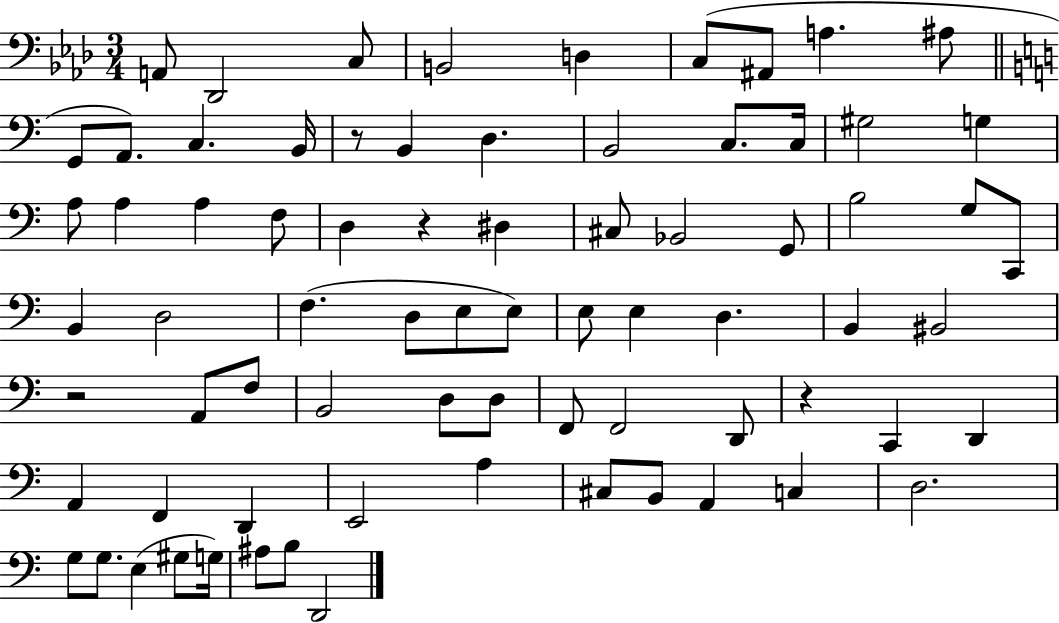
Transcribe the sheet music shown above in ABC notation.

X:1
T:
M:3/4
L:1/8
K:Ab clef=bass
=A,, D,,4 C, | =B,,4 =D,2 | (C, ^A,, =A,3 ^A, ||
K:C clef=bass
G,, A,,3/2) C,3 B,,/2 | z B,,2 D,3 | B,,4 C,3/2 C,/2 | ^G,4 =G,2 |
A, A,2 A,2 F, | D,2 z2 ^D,2 | ^C, _B,,4 G,, | B,4 G, C,, |
B,,2 D,4 | (F,3 D, E, E,) | E, E,2 D,3 | B,,2 ^B,,4 |
z4 A,, F, | B,,4 D, D, | F,, F,,4 D,, | z2 C,,2 D,,2 |
A,,2 F,,2 D,,2 | E,,4 A,2 | ^C, B,, A,,2 =C,2 | D,6 |
G, G,3/2 (E,2 ^G, =G,/2) | ^A, B, D,,4 |]